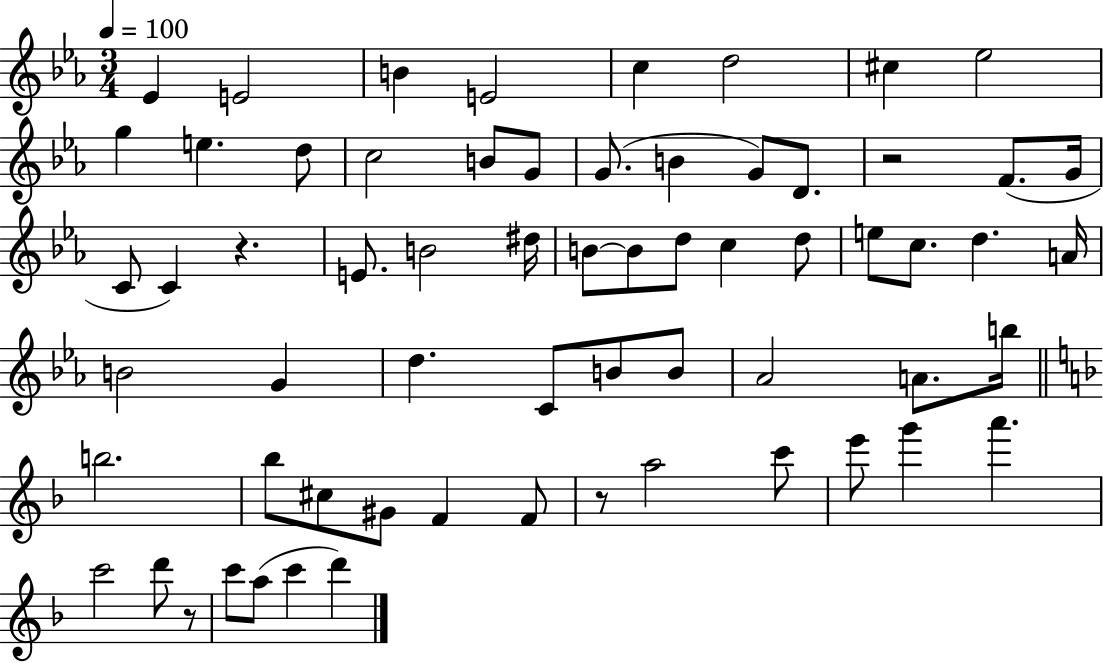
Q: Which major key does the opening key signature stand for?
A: Eb major